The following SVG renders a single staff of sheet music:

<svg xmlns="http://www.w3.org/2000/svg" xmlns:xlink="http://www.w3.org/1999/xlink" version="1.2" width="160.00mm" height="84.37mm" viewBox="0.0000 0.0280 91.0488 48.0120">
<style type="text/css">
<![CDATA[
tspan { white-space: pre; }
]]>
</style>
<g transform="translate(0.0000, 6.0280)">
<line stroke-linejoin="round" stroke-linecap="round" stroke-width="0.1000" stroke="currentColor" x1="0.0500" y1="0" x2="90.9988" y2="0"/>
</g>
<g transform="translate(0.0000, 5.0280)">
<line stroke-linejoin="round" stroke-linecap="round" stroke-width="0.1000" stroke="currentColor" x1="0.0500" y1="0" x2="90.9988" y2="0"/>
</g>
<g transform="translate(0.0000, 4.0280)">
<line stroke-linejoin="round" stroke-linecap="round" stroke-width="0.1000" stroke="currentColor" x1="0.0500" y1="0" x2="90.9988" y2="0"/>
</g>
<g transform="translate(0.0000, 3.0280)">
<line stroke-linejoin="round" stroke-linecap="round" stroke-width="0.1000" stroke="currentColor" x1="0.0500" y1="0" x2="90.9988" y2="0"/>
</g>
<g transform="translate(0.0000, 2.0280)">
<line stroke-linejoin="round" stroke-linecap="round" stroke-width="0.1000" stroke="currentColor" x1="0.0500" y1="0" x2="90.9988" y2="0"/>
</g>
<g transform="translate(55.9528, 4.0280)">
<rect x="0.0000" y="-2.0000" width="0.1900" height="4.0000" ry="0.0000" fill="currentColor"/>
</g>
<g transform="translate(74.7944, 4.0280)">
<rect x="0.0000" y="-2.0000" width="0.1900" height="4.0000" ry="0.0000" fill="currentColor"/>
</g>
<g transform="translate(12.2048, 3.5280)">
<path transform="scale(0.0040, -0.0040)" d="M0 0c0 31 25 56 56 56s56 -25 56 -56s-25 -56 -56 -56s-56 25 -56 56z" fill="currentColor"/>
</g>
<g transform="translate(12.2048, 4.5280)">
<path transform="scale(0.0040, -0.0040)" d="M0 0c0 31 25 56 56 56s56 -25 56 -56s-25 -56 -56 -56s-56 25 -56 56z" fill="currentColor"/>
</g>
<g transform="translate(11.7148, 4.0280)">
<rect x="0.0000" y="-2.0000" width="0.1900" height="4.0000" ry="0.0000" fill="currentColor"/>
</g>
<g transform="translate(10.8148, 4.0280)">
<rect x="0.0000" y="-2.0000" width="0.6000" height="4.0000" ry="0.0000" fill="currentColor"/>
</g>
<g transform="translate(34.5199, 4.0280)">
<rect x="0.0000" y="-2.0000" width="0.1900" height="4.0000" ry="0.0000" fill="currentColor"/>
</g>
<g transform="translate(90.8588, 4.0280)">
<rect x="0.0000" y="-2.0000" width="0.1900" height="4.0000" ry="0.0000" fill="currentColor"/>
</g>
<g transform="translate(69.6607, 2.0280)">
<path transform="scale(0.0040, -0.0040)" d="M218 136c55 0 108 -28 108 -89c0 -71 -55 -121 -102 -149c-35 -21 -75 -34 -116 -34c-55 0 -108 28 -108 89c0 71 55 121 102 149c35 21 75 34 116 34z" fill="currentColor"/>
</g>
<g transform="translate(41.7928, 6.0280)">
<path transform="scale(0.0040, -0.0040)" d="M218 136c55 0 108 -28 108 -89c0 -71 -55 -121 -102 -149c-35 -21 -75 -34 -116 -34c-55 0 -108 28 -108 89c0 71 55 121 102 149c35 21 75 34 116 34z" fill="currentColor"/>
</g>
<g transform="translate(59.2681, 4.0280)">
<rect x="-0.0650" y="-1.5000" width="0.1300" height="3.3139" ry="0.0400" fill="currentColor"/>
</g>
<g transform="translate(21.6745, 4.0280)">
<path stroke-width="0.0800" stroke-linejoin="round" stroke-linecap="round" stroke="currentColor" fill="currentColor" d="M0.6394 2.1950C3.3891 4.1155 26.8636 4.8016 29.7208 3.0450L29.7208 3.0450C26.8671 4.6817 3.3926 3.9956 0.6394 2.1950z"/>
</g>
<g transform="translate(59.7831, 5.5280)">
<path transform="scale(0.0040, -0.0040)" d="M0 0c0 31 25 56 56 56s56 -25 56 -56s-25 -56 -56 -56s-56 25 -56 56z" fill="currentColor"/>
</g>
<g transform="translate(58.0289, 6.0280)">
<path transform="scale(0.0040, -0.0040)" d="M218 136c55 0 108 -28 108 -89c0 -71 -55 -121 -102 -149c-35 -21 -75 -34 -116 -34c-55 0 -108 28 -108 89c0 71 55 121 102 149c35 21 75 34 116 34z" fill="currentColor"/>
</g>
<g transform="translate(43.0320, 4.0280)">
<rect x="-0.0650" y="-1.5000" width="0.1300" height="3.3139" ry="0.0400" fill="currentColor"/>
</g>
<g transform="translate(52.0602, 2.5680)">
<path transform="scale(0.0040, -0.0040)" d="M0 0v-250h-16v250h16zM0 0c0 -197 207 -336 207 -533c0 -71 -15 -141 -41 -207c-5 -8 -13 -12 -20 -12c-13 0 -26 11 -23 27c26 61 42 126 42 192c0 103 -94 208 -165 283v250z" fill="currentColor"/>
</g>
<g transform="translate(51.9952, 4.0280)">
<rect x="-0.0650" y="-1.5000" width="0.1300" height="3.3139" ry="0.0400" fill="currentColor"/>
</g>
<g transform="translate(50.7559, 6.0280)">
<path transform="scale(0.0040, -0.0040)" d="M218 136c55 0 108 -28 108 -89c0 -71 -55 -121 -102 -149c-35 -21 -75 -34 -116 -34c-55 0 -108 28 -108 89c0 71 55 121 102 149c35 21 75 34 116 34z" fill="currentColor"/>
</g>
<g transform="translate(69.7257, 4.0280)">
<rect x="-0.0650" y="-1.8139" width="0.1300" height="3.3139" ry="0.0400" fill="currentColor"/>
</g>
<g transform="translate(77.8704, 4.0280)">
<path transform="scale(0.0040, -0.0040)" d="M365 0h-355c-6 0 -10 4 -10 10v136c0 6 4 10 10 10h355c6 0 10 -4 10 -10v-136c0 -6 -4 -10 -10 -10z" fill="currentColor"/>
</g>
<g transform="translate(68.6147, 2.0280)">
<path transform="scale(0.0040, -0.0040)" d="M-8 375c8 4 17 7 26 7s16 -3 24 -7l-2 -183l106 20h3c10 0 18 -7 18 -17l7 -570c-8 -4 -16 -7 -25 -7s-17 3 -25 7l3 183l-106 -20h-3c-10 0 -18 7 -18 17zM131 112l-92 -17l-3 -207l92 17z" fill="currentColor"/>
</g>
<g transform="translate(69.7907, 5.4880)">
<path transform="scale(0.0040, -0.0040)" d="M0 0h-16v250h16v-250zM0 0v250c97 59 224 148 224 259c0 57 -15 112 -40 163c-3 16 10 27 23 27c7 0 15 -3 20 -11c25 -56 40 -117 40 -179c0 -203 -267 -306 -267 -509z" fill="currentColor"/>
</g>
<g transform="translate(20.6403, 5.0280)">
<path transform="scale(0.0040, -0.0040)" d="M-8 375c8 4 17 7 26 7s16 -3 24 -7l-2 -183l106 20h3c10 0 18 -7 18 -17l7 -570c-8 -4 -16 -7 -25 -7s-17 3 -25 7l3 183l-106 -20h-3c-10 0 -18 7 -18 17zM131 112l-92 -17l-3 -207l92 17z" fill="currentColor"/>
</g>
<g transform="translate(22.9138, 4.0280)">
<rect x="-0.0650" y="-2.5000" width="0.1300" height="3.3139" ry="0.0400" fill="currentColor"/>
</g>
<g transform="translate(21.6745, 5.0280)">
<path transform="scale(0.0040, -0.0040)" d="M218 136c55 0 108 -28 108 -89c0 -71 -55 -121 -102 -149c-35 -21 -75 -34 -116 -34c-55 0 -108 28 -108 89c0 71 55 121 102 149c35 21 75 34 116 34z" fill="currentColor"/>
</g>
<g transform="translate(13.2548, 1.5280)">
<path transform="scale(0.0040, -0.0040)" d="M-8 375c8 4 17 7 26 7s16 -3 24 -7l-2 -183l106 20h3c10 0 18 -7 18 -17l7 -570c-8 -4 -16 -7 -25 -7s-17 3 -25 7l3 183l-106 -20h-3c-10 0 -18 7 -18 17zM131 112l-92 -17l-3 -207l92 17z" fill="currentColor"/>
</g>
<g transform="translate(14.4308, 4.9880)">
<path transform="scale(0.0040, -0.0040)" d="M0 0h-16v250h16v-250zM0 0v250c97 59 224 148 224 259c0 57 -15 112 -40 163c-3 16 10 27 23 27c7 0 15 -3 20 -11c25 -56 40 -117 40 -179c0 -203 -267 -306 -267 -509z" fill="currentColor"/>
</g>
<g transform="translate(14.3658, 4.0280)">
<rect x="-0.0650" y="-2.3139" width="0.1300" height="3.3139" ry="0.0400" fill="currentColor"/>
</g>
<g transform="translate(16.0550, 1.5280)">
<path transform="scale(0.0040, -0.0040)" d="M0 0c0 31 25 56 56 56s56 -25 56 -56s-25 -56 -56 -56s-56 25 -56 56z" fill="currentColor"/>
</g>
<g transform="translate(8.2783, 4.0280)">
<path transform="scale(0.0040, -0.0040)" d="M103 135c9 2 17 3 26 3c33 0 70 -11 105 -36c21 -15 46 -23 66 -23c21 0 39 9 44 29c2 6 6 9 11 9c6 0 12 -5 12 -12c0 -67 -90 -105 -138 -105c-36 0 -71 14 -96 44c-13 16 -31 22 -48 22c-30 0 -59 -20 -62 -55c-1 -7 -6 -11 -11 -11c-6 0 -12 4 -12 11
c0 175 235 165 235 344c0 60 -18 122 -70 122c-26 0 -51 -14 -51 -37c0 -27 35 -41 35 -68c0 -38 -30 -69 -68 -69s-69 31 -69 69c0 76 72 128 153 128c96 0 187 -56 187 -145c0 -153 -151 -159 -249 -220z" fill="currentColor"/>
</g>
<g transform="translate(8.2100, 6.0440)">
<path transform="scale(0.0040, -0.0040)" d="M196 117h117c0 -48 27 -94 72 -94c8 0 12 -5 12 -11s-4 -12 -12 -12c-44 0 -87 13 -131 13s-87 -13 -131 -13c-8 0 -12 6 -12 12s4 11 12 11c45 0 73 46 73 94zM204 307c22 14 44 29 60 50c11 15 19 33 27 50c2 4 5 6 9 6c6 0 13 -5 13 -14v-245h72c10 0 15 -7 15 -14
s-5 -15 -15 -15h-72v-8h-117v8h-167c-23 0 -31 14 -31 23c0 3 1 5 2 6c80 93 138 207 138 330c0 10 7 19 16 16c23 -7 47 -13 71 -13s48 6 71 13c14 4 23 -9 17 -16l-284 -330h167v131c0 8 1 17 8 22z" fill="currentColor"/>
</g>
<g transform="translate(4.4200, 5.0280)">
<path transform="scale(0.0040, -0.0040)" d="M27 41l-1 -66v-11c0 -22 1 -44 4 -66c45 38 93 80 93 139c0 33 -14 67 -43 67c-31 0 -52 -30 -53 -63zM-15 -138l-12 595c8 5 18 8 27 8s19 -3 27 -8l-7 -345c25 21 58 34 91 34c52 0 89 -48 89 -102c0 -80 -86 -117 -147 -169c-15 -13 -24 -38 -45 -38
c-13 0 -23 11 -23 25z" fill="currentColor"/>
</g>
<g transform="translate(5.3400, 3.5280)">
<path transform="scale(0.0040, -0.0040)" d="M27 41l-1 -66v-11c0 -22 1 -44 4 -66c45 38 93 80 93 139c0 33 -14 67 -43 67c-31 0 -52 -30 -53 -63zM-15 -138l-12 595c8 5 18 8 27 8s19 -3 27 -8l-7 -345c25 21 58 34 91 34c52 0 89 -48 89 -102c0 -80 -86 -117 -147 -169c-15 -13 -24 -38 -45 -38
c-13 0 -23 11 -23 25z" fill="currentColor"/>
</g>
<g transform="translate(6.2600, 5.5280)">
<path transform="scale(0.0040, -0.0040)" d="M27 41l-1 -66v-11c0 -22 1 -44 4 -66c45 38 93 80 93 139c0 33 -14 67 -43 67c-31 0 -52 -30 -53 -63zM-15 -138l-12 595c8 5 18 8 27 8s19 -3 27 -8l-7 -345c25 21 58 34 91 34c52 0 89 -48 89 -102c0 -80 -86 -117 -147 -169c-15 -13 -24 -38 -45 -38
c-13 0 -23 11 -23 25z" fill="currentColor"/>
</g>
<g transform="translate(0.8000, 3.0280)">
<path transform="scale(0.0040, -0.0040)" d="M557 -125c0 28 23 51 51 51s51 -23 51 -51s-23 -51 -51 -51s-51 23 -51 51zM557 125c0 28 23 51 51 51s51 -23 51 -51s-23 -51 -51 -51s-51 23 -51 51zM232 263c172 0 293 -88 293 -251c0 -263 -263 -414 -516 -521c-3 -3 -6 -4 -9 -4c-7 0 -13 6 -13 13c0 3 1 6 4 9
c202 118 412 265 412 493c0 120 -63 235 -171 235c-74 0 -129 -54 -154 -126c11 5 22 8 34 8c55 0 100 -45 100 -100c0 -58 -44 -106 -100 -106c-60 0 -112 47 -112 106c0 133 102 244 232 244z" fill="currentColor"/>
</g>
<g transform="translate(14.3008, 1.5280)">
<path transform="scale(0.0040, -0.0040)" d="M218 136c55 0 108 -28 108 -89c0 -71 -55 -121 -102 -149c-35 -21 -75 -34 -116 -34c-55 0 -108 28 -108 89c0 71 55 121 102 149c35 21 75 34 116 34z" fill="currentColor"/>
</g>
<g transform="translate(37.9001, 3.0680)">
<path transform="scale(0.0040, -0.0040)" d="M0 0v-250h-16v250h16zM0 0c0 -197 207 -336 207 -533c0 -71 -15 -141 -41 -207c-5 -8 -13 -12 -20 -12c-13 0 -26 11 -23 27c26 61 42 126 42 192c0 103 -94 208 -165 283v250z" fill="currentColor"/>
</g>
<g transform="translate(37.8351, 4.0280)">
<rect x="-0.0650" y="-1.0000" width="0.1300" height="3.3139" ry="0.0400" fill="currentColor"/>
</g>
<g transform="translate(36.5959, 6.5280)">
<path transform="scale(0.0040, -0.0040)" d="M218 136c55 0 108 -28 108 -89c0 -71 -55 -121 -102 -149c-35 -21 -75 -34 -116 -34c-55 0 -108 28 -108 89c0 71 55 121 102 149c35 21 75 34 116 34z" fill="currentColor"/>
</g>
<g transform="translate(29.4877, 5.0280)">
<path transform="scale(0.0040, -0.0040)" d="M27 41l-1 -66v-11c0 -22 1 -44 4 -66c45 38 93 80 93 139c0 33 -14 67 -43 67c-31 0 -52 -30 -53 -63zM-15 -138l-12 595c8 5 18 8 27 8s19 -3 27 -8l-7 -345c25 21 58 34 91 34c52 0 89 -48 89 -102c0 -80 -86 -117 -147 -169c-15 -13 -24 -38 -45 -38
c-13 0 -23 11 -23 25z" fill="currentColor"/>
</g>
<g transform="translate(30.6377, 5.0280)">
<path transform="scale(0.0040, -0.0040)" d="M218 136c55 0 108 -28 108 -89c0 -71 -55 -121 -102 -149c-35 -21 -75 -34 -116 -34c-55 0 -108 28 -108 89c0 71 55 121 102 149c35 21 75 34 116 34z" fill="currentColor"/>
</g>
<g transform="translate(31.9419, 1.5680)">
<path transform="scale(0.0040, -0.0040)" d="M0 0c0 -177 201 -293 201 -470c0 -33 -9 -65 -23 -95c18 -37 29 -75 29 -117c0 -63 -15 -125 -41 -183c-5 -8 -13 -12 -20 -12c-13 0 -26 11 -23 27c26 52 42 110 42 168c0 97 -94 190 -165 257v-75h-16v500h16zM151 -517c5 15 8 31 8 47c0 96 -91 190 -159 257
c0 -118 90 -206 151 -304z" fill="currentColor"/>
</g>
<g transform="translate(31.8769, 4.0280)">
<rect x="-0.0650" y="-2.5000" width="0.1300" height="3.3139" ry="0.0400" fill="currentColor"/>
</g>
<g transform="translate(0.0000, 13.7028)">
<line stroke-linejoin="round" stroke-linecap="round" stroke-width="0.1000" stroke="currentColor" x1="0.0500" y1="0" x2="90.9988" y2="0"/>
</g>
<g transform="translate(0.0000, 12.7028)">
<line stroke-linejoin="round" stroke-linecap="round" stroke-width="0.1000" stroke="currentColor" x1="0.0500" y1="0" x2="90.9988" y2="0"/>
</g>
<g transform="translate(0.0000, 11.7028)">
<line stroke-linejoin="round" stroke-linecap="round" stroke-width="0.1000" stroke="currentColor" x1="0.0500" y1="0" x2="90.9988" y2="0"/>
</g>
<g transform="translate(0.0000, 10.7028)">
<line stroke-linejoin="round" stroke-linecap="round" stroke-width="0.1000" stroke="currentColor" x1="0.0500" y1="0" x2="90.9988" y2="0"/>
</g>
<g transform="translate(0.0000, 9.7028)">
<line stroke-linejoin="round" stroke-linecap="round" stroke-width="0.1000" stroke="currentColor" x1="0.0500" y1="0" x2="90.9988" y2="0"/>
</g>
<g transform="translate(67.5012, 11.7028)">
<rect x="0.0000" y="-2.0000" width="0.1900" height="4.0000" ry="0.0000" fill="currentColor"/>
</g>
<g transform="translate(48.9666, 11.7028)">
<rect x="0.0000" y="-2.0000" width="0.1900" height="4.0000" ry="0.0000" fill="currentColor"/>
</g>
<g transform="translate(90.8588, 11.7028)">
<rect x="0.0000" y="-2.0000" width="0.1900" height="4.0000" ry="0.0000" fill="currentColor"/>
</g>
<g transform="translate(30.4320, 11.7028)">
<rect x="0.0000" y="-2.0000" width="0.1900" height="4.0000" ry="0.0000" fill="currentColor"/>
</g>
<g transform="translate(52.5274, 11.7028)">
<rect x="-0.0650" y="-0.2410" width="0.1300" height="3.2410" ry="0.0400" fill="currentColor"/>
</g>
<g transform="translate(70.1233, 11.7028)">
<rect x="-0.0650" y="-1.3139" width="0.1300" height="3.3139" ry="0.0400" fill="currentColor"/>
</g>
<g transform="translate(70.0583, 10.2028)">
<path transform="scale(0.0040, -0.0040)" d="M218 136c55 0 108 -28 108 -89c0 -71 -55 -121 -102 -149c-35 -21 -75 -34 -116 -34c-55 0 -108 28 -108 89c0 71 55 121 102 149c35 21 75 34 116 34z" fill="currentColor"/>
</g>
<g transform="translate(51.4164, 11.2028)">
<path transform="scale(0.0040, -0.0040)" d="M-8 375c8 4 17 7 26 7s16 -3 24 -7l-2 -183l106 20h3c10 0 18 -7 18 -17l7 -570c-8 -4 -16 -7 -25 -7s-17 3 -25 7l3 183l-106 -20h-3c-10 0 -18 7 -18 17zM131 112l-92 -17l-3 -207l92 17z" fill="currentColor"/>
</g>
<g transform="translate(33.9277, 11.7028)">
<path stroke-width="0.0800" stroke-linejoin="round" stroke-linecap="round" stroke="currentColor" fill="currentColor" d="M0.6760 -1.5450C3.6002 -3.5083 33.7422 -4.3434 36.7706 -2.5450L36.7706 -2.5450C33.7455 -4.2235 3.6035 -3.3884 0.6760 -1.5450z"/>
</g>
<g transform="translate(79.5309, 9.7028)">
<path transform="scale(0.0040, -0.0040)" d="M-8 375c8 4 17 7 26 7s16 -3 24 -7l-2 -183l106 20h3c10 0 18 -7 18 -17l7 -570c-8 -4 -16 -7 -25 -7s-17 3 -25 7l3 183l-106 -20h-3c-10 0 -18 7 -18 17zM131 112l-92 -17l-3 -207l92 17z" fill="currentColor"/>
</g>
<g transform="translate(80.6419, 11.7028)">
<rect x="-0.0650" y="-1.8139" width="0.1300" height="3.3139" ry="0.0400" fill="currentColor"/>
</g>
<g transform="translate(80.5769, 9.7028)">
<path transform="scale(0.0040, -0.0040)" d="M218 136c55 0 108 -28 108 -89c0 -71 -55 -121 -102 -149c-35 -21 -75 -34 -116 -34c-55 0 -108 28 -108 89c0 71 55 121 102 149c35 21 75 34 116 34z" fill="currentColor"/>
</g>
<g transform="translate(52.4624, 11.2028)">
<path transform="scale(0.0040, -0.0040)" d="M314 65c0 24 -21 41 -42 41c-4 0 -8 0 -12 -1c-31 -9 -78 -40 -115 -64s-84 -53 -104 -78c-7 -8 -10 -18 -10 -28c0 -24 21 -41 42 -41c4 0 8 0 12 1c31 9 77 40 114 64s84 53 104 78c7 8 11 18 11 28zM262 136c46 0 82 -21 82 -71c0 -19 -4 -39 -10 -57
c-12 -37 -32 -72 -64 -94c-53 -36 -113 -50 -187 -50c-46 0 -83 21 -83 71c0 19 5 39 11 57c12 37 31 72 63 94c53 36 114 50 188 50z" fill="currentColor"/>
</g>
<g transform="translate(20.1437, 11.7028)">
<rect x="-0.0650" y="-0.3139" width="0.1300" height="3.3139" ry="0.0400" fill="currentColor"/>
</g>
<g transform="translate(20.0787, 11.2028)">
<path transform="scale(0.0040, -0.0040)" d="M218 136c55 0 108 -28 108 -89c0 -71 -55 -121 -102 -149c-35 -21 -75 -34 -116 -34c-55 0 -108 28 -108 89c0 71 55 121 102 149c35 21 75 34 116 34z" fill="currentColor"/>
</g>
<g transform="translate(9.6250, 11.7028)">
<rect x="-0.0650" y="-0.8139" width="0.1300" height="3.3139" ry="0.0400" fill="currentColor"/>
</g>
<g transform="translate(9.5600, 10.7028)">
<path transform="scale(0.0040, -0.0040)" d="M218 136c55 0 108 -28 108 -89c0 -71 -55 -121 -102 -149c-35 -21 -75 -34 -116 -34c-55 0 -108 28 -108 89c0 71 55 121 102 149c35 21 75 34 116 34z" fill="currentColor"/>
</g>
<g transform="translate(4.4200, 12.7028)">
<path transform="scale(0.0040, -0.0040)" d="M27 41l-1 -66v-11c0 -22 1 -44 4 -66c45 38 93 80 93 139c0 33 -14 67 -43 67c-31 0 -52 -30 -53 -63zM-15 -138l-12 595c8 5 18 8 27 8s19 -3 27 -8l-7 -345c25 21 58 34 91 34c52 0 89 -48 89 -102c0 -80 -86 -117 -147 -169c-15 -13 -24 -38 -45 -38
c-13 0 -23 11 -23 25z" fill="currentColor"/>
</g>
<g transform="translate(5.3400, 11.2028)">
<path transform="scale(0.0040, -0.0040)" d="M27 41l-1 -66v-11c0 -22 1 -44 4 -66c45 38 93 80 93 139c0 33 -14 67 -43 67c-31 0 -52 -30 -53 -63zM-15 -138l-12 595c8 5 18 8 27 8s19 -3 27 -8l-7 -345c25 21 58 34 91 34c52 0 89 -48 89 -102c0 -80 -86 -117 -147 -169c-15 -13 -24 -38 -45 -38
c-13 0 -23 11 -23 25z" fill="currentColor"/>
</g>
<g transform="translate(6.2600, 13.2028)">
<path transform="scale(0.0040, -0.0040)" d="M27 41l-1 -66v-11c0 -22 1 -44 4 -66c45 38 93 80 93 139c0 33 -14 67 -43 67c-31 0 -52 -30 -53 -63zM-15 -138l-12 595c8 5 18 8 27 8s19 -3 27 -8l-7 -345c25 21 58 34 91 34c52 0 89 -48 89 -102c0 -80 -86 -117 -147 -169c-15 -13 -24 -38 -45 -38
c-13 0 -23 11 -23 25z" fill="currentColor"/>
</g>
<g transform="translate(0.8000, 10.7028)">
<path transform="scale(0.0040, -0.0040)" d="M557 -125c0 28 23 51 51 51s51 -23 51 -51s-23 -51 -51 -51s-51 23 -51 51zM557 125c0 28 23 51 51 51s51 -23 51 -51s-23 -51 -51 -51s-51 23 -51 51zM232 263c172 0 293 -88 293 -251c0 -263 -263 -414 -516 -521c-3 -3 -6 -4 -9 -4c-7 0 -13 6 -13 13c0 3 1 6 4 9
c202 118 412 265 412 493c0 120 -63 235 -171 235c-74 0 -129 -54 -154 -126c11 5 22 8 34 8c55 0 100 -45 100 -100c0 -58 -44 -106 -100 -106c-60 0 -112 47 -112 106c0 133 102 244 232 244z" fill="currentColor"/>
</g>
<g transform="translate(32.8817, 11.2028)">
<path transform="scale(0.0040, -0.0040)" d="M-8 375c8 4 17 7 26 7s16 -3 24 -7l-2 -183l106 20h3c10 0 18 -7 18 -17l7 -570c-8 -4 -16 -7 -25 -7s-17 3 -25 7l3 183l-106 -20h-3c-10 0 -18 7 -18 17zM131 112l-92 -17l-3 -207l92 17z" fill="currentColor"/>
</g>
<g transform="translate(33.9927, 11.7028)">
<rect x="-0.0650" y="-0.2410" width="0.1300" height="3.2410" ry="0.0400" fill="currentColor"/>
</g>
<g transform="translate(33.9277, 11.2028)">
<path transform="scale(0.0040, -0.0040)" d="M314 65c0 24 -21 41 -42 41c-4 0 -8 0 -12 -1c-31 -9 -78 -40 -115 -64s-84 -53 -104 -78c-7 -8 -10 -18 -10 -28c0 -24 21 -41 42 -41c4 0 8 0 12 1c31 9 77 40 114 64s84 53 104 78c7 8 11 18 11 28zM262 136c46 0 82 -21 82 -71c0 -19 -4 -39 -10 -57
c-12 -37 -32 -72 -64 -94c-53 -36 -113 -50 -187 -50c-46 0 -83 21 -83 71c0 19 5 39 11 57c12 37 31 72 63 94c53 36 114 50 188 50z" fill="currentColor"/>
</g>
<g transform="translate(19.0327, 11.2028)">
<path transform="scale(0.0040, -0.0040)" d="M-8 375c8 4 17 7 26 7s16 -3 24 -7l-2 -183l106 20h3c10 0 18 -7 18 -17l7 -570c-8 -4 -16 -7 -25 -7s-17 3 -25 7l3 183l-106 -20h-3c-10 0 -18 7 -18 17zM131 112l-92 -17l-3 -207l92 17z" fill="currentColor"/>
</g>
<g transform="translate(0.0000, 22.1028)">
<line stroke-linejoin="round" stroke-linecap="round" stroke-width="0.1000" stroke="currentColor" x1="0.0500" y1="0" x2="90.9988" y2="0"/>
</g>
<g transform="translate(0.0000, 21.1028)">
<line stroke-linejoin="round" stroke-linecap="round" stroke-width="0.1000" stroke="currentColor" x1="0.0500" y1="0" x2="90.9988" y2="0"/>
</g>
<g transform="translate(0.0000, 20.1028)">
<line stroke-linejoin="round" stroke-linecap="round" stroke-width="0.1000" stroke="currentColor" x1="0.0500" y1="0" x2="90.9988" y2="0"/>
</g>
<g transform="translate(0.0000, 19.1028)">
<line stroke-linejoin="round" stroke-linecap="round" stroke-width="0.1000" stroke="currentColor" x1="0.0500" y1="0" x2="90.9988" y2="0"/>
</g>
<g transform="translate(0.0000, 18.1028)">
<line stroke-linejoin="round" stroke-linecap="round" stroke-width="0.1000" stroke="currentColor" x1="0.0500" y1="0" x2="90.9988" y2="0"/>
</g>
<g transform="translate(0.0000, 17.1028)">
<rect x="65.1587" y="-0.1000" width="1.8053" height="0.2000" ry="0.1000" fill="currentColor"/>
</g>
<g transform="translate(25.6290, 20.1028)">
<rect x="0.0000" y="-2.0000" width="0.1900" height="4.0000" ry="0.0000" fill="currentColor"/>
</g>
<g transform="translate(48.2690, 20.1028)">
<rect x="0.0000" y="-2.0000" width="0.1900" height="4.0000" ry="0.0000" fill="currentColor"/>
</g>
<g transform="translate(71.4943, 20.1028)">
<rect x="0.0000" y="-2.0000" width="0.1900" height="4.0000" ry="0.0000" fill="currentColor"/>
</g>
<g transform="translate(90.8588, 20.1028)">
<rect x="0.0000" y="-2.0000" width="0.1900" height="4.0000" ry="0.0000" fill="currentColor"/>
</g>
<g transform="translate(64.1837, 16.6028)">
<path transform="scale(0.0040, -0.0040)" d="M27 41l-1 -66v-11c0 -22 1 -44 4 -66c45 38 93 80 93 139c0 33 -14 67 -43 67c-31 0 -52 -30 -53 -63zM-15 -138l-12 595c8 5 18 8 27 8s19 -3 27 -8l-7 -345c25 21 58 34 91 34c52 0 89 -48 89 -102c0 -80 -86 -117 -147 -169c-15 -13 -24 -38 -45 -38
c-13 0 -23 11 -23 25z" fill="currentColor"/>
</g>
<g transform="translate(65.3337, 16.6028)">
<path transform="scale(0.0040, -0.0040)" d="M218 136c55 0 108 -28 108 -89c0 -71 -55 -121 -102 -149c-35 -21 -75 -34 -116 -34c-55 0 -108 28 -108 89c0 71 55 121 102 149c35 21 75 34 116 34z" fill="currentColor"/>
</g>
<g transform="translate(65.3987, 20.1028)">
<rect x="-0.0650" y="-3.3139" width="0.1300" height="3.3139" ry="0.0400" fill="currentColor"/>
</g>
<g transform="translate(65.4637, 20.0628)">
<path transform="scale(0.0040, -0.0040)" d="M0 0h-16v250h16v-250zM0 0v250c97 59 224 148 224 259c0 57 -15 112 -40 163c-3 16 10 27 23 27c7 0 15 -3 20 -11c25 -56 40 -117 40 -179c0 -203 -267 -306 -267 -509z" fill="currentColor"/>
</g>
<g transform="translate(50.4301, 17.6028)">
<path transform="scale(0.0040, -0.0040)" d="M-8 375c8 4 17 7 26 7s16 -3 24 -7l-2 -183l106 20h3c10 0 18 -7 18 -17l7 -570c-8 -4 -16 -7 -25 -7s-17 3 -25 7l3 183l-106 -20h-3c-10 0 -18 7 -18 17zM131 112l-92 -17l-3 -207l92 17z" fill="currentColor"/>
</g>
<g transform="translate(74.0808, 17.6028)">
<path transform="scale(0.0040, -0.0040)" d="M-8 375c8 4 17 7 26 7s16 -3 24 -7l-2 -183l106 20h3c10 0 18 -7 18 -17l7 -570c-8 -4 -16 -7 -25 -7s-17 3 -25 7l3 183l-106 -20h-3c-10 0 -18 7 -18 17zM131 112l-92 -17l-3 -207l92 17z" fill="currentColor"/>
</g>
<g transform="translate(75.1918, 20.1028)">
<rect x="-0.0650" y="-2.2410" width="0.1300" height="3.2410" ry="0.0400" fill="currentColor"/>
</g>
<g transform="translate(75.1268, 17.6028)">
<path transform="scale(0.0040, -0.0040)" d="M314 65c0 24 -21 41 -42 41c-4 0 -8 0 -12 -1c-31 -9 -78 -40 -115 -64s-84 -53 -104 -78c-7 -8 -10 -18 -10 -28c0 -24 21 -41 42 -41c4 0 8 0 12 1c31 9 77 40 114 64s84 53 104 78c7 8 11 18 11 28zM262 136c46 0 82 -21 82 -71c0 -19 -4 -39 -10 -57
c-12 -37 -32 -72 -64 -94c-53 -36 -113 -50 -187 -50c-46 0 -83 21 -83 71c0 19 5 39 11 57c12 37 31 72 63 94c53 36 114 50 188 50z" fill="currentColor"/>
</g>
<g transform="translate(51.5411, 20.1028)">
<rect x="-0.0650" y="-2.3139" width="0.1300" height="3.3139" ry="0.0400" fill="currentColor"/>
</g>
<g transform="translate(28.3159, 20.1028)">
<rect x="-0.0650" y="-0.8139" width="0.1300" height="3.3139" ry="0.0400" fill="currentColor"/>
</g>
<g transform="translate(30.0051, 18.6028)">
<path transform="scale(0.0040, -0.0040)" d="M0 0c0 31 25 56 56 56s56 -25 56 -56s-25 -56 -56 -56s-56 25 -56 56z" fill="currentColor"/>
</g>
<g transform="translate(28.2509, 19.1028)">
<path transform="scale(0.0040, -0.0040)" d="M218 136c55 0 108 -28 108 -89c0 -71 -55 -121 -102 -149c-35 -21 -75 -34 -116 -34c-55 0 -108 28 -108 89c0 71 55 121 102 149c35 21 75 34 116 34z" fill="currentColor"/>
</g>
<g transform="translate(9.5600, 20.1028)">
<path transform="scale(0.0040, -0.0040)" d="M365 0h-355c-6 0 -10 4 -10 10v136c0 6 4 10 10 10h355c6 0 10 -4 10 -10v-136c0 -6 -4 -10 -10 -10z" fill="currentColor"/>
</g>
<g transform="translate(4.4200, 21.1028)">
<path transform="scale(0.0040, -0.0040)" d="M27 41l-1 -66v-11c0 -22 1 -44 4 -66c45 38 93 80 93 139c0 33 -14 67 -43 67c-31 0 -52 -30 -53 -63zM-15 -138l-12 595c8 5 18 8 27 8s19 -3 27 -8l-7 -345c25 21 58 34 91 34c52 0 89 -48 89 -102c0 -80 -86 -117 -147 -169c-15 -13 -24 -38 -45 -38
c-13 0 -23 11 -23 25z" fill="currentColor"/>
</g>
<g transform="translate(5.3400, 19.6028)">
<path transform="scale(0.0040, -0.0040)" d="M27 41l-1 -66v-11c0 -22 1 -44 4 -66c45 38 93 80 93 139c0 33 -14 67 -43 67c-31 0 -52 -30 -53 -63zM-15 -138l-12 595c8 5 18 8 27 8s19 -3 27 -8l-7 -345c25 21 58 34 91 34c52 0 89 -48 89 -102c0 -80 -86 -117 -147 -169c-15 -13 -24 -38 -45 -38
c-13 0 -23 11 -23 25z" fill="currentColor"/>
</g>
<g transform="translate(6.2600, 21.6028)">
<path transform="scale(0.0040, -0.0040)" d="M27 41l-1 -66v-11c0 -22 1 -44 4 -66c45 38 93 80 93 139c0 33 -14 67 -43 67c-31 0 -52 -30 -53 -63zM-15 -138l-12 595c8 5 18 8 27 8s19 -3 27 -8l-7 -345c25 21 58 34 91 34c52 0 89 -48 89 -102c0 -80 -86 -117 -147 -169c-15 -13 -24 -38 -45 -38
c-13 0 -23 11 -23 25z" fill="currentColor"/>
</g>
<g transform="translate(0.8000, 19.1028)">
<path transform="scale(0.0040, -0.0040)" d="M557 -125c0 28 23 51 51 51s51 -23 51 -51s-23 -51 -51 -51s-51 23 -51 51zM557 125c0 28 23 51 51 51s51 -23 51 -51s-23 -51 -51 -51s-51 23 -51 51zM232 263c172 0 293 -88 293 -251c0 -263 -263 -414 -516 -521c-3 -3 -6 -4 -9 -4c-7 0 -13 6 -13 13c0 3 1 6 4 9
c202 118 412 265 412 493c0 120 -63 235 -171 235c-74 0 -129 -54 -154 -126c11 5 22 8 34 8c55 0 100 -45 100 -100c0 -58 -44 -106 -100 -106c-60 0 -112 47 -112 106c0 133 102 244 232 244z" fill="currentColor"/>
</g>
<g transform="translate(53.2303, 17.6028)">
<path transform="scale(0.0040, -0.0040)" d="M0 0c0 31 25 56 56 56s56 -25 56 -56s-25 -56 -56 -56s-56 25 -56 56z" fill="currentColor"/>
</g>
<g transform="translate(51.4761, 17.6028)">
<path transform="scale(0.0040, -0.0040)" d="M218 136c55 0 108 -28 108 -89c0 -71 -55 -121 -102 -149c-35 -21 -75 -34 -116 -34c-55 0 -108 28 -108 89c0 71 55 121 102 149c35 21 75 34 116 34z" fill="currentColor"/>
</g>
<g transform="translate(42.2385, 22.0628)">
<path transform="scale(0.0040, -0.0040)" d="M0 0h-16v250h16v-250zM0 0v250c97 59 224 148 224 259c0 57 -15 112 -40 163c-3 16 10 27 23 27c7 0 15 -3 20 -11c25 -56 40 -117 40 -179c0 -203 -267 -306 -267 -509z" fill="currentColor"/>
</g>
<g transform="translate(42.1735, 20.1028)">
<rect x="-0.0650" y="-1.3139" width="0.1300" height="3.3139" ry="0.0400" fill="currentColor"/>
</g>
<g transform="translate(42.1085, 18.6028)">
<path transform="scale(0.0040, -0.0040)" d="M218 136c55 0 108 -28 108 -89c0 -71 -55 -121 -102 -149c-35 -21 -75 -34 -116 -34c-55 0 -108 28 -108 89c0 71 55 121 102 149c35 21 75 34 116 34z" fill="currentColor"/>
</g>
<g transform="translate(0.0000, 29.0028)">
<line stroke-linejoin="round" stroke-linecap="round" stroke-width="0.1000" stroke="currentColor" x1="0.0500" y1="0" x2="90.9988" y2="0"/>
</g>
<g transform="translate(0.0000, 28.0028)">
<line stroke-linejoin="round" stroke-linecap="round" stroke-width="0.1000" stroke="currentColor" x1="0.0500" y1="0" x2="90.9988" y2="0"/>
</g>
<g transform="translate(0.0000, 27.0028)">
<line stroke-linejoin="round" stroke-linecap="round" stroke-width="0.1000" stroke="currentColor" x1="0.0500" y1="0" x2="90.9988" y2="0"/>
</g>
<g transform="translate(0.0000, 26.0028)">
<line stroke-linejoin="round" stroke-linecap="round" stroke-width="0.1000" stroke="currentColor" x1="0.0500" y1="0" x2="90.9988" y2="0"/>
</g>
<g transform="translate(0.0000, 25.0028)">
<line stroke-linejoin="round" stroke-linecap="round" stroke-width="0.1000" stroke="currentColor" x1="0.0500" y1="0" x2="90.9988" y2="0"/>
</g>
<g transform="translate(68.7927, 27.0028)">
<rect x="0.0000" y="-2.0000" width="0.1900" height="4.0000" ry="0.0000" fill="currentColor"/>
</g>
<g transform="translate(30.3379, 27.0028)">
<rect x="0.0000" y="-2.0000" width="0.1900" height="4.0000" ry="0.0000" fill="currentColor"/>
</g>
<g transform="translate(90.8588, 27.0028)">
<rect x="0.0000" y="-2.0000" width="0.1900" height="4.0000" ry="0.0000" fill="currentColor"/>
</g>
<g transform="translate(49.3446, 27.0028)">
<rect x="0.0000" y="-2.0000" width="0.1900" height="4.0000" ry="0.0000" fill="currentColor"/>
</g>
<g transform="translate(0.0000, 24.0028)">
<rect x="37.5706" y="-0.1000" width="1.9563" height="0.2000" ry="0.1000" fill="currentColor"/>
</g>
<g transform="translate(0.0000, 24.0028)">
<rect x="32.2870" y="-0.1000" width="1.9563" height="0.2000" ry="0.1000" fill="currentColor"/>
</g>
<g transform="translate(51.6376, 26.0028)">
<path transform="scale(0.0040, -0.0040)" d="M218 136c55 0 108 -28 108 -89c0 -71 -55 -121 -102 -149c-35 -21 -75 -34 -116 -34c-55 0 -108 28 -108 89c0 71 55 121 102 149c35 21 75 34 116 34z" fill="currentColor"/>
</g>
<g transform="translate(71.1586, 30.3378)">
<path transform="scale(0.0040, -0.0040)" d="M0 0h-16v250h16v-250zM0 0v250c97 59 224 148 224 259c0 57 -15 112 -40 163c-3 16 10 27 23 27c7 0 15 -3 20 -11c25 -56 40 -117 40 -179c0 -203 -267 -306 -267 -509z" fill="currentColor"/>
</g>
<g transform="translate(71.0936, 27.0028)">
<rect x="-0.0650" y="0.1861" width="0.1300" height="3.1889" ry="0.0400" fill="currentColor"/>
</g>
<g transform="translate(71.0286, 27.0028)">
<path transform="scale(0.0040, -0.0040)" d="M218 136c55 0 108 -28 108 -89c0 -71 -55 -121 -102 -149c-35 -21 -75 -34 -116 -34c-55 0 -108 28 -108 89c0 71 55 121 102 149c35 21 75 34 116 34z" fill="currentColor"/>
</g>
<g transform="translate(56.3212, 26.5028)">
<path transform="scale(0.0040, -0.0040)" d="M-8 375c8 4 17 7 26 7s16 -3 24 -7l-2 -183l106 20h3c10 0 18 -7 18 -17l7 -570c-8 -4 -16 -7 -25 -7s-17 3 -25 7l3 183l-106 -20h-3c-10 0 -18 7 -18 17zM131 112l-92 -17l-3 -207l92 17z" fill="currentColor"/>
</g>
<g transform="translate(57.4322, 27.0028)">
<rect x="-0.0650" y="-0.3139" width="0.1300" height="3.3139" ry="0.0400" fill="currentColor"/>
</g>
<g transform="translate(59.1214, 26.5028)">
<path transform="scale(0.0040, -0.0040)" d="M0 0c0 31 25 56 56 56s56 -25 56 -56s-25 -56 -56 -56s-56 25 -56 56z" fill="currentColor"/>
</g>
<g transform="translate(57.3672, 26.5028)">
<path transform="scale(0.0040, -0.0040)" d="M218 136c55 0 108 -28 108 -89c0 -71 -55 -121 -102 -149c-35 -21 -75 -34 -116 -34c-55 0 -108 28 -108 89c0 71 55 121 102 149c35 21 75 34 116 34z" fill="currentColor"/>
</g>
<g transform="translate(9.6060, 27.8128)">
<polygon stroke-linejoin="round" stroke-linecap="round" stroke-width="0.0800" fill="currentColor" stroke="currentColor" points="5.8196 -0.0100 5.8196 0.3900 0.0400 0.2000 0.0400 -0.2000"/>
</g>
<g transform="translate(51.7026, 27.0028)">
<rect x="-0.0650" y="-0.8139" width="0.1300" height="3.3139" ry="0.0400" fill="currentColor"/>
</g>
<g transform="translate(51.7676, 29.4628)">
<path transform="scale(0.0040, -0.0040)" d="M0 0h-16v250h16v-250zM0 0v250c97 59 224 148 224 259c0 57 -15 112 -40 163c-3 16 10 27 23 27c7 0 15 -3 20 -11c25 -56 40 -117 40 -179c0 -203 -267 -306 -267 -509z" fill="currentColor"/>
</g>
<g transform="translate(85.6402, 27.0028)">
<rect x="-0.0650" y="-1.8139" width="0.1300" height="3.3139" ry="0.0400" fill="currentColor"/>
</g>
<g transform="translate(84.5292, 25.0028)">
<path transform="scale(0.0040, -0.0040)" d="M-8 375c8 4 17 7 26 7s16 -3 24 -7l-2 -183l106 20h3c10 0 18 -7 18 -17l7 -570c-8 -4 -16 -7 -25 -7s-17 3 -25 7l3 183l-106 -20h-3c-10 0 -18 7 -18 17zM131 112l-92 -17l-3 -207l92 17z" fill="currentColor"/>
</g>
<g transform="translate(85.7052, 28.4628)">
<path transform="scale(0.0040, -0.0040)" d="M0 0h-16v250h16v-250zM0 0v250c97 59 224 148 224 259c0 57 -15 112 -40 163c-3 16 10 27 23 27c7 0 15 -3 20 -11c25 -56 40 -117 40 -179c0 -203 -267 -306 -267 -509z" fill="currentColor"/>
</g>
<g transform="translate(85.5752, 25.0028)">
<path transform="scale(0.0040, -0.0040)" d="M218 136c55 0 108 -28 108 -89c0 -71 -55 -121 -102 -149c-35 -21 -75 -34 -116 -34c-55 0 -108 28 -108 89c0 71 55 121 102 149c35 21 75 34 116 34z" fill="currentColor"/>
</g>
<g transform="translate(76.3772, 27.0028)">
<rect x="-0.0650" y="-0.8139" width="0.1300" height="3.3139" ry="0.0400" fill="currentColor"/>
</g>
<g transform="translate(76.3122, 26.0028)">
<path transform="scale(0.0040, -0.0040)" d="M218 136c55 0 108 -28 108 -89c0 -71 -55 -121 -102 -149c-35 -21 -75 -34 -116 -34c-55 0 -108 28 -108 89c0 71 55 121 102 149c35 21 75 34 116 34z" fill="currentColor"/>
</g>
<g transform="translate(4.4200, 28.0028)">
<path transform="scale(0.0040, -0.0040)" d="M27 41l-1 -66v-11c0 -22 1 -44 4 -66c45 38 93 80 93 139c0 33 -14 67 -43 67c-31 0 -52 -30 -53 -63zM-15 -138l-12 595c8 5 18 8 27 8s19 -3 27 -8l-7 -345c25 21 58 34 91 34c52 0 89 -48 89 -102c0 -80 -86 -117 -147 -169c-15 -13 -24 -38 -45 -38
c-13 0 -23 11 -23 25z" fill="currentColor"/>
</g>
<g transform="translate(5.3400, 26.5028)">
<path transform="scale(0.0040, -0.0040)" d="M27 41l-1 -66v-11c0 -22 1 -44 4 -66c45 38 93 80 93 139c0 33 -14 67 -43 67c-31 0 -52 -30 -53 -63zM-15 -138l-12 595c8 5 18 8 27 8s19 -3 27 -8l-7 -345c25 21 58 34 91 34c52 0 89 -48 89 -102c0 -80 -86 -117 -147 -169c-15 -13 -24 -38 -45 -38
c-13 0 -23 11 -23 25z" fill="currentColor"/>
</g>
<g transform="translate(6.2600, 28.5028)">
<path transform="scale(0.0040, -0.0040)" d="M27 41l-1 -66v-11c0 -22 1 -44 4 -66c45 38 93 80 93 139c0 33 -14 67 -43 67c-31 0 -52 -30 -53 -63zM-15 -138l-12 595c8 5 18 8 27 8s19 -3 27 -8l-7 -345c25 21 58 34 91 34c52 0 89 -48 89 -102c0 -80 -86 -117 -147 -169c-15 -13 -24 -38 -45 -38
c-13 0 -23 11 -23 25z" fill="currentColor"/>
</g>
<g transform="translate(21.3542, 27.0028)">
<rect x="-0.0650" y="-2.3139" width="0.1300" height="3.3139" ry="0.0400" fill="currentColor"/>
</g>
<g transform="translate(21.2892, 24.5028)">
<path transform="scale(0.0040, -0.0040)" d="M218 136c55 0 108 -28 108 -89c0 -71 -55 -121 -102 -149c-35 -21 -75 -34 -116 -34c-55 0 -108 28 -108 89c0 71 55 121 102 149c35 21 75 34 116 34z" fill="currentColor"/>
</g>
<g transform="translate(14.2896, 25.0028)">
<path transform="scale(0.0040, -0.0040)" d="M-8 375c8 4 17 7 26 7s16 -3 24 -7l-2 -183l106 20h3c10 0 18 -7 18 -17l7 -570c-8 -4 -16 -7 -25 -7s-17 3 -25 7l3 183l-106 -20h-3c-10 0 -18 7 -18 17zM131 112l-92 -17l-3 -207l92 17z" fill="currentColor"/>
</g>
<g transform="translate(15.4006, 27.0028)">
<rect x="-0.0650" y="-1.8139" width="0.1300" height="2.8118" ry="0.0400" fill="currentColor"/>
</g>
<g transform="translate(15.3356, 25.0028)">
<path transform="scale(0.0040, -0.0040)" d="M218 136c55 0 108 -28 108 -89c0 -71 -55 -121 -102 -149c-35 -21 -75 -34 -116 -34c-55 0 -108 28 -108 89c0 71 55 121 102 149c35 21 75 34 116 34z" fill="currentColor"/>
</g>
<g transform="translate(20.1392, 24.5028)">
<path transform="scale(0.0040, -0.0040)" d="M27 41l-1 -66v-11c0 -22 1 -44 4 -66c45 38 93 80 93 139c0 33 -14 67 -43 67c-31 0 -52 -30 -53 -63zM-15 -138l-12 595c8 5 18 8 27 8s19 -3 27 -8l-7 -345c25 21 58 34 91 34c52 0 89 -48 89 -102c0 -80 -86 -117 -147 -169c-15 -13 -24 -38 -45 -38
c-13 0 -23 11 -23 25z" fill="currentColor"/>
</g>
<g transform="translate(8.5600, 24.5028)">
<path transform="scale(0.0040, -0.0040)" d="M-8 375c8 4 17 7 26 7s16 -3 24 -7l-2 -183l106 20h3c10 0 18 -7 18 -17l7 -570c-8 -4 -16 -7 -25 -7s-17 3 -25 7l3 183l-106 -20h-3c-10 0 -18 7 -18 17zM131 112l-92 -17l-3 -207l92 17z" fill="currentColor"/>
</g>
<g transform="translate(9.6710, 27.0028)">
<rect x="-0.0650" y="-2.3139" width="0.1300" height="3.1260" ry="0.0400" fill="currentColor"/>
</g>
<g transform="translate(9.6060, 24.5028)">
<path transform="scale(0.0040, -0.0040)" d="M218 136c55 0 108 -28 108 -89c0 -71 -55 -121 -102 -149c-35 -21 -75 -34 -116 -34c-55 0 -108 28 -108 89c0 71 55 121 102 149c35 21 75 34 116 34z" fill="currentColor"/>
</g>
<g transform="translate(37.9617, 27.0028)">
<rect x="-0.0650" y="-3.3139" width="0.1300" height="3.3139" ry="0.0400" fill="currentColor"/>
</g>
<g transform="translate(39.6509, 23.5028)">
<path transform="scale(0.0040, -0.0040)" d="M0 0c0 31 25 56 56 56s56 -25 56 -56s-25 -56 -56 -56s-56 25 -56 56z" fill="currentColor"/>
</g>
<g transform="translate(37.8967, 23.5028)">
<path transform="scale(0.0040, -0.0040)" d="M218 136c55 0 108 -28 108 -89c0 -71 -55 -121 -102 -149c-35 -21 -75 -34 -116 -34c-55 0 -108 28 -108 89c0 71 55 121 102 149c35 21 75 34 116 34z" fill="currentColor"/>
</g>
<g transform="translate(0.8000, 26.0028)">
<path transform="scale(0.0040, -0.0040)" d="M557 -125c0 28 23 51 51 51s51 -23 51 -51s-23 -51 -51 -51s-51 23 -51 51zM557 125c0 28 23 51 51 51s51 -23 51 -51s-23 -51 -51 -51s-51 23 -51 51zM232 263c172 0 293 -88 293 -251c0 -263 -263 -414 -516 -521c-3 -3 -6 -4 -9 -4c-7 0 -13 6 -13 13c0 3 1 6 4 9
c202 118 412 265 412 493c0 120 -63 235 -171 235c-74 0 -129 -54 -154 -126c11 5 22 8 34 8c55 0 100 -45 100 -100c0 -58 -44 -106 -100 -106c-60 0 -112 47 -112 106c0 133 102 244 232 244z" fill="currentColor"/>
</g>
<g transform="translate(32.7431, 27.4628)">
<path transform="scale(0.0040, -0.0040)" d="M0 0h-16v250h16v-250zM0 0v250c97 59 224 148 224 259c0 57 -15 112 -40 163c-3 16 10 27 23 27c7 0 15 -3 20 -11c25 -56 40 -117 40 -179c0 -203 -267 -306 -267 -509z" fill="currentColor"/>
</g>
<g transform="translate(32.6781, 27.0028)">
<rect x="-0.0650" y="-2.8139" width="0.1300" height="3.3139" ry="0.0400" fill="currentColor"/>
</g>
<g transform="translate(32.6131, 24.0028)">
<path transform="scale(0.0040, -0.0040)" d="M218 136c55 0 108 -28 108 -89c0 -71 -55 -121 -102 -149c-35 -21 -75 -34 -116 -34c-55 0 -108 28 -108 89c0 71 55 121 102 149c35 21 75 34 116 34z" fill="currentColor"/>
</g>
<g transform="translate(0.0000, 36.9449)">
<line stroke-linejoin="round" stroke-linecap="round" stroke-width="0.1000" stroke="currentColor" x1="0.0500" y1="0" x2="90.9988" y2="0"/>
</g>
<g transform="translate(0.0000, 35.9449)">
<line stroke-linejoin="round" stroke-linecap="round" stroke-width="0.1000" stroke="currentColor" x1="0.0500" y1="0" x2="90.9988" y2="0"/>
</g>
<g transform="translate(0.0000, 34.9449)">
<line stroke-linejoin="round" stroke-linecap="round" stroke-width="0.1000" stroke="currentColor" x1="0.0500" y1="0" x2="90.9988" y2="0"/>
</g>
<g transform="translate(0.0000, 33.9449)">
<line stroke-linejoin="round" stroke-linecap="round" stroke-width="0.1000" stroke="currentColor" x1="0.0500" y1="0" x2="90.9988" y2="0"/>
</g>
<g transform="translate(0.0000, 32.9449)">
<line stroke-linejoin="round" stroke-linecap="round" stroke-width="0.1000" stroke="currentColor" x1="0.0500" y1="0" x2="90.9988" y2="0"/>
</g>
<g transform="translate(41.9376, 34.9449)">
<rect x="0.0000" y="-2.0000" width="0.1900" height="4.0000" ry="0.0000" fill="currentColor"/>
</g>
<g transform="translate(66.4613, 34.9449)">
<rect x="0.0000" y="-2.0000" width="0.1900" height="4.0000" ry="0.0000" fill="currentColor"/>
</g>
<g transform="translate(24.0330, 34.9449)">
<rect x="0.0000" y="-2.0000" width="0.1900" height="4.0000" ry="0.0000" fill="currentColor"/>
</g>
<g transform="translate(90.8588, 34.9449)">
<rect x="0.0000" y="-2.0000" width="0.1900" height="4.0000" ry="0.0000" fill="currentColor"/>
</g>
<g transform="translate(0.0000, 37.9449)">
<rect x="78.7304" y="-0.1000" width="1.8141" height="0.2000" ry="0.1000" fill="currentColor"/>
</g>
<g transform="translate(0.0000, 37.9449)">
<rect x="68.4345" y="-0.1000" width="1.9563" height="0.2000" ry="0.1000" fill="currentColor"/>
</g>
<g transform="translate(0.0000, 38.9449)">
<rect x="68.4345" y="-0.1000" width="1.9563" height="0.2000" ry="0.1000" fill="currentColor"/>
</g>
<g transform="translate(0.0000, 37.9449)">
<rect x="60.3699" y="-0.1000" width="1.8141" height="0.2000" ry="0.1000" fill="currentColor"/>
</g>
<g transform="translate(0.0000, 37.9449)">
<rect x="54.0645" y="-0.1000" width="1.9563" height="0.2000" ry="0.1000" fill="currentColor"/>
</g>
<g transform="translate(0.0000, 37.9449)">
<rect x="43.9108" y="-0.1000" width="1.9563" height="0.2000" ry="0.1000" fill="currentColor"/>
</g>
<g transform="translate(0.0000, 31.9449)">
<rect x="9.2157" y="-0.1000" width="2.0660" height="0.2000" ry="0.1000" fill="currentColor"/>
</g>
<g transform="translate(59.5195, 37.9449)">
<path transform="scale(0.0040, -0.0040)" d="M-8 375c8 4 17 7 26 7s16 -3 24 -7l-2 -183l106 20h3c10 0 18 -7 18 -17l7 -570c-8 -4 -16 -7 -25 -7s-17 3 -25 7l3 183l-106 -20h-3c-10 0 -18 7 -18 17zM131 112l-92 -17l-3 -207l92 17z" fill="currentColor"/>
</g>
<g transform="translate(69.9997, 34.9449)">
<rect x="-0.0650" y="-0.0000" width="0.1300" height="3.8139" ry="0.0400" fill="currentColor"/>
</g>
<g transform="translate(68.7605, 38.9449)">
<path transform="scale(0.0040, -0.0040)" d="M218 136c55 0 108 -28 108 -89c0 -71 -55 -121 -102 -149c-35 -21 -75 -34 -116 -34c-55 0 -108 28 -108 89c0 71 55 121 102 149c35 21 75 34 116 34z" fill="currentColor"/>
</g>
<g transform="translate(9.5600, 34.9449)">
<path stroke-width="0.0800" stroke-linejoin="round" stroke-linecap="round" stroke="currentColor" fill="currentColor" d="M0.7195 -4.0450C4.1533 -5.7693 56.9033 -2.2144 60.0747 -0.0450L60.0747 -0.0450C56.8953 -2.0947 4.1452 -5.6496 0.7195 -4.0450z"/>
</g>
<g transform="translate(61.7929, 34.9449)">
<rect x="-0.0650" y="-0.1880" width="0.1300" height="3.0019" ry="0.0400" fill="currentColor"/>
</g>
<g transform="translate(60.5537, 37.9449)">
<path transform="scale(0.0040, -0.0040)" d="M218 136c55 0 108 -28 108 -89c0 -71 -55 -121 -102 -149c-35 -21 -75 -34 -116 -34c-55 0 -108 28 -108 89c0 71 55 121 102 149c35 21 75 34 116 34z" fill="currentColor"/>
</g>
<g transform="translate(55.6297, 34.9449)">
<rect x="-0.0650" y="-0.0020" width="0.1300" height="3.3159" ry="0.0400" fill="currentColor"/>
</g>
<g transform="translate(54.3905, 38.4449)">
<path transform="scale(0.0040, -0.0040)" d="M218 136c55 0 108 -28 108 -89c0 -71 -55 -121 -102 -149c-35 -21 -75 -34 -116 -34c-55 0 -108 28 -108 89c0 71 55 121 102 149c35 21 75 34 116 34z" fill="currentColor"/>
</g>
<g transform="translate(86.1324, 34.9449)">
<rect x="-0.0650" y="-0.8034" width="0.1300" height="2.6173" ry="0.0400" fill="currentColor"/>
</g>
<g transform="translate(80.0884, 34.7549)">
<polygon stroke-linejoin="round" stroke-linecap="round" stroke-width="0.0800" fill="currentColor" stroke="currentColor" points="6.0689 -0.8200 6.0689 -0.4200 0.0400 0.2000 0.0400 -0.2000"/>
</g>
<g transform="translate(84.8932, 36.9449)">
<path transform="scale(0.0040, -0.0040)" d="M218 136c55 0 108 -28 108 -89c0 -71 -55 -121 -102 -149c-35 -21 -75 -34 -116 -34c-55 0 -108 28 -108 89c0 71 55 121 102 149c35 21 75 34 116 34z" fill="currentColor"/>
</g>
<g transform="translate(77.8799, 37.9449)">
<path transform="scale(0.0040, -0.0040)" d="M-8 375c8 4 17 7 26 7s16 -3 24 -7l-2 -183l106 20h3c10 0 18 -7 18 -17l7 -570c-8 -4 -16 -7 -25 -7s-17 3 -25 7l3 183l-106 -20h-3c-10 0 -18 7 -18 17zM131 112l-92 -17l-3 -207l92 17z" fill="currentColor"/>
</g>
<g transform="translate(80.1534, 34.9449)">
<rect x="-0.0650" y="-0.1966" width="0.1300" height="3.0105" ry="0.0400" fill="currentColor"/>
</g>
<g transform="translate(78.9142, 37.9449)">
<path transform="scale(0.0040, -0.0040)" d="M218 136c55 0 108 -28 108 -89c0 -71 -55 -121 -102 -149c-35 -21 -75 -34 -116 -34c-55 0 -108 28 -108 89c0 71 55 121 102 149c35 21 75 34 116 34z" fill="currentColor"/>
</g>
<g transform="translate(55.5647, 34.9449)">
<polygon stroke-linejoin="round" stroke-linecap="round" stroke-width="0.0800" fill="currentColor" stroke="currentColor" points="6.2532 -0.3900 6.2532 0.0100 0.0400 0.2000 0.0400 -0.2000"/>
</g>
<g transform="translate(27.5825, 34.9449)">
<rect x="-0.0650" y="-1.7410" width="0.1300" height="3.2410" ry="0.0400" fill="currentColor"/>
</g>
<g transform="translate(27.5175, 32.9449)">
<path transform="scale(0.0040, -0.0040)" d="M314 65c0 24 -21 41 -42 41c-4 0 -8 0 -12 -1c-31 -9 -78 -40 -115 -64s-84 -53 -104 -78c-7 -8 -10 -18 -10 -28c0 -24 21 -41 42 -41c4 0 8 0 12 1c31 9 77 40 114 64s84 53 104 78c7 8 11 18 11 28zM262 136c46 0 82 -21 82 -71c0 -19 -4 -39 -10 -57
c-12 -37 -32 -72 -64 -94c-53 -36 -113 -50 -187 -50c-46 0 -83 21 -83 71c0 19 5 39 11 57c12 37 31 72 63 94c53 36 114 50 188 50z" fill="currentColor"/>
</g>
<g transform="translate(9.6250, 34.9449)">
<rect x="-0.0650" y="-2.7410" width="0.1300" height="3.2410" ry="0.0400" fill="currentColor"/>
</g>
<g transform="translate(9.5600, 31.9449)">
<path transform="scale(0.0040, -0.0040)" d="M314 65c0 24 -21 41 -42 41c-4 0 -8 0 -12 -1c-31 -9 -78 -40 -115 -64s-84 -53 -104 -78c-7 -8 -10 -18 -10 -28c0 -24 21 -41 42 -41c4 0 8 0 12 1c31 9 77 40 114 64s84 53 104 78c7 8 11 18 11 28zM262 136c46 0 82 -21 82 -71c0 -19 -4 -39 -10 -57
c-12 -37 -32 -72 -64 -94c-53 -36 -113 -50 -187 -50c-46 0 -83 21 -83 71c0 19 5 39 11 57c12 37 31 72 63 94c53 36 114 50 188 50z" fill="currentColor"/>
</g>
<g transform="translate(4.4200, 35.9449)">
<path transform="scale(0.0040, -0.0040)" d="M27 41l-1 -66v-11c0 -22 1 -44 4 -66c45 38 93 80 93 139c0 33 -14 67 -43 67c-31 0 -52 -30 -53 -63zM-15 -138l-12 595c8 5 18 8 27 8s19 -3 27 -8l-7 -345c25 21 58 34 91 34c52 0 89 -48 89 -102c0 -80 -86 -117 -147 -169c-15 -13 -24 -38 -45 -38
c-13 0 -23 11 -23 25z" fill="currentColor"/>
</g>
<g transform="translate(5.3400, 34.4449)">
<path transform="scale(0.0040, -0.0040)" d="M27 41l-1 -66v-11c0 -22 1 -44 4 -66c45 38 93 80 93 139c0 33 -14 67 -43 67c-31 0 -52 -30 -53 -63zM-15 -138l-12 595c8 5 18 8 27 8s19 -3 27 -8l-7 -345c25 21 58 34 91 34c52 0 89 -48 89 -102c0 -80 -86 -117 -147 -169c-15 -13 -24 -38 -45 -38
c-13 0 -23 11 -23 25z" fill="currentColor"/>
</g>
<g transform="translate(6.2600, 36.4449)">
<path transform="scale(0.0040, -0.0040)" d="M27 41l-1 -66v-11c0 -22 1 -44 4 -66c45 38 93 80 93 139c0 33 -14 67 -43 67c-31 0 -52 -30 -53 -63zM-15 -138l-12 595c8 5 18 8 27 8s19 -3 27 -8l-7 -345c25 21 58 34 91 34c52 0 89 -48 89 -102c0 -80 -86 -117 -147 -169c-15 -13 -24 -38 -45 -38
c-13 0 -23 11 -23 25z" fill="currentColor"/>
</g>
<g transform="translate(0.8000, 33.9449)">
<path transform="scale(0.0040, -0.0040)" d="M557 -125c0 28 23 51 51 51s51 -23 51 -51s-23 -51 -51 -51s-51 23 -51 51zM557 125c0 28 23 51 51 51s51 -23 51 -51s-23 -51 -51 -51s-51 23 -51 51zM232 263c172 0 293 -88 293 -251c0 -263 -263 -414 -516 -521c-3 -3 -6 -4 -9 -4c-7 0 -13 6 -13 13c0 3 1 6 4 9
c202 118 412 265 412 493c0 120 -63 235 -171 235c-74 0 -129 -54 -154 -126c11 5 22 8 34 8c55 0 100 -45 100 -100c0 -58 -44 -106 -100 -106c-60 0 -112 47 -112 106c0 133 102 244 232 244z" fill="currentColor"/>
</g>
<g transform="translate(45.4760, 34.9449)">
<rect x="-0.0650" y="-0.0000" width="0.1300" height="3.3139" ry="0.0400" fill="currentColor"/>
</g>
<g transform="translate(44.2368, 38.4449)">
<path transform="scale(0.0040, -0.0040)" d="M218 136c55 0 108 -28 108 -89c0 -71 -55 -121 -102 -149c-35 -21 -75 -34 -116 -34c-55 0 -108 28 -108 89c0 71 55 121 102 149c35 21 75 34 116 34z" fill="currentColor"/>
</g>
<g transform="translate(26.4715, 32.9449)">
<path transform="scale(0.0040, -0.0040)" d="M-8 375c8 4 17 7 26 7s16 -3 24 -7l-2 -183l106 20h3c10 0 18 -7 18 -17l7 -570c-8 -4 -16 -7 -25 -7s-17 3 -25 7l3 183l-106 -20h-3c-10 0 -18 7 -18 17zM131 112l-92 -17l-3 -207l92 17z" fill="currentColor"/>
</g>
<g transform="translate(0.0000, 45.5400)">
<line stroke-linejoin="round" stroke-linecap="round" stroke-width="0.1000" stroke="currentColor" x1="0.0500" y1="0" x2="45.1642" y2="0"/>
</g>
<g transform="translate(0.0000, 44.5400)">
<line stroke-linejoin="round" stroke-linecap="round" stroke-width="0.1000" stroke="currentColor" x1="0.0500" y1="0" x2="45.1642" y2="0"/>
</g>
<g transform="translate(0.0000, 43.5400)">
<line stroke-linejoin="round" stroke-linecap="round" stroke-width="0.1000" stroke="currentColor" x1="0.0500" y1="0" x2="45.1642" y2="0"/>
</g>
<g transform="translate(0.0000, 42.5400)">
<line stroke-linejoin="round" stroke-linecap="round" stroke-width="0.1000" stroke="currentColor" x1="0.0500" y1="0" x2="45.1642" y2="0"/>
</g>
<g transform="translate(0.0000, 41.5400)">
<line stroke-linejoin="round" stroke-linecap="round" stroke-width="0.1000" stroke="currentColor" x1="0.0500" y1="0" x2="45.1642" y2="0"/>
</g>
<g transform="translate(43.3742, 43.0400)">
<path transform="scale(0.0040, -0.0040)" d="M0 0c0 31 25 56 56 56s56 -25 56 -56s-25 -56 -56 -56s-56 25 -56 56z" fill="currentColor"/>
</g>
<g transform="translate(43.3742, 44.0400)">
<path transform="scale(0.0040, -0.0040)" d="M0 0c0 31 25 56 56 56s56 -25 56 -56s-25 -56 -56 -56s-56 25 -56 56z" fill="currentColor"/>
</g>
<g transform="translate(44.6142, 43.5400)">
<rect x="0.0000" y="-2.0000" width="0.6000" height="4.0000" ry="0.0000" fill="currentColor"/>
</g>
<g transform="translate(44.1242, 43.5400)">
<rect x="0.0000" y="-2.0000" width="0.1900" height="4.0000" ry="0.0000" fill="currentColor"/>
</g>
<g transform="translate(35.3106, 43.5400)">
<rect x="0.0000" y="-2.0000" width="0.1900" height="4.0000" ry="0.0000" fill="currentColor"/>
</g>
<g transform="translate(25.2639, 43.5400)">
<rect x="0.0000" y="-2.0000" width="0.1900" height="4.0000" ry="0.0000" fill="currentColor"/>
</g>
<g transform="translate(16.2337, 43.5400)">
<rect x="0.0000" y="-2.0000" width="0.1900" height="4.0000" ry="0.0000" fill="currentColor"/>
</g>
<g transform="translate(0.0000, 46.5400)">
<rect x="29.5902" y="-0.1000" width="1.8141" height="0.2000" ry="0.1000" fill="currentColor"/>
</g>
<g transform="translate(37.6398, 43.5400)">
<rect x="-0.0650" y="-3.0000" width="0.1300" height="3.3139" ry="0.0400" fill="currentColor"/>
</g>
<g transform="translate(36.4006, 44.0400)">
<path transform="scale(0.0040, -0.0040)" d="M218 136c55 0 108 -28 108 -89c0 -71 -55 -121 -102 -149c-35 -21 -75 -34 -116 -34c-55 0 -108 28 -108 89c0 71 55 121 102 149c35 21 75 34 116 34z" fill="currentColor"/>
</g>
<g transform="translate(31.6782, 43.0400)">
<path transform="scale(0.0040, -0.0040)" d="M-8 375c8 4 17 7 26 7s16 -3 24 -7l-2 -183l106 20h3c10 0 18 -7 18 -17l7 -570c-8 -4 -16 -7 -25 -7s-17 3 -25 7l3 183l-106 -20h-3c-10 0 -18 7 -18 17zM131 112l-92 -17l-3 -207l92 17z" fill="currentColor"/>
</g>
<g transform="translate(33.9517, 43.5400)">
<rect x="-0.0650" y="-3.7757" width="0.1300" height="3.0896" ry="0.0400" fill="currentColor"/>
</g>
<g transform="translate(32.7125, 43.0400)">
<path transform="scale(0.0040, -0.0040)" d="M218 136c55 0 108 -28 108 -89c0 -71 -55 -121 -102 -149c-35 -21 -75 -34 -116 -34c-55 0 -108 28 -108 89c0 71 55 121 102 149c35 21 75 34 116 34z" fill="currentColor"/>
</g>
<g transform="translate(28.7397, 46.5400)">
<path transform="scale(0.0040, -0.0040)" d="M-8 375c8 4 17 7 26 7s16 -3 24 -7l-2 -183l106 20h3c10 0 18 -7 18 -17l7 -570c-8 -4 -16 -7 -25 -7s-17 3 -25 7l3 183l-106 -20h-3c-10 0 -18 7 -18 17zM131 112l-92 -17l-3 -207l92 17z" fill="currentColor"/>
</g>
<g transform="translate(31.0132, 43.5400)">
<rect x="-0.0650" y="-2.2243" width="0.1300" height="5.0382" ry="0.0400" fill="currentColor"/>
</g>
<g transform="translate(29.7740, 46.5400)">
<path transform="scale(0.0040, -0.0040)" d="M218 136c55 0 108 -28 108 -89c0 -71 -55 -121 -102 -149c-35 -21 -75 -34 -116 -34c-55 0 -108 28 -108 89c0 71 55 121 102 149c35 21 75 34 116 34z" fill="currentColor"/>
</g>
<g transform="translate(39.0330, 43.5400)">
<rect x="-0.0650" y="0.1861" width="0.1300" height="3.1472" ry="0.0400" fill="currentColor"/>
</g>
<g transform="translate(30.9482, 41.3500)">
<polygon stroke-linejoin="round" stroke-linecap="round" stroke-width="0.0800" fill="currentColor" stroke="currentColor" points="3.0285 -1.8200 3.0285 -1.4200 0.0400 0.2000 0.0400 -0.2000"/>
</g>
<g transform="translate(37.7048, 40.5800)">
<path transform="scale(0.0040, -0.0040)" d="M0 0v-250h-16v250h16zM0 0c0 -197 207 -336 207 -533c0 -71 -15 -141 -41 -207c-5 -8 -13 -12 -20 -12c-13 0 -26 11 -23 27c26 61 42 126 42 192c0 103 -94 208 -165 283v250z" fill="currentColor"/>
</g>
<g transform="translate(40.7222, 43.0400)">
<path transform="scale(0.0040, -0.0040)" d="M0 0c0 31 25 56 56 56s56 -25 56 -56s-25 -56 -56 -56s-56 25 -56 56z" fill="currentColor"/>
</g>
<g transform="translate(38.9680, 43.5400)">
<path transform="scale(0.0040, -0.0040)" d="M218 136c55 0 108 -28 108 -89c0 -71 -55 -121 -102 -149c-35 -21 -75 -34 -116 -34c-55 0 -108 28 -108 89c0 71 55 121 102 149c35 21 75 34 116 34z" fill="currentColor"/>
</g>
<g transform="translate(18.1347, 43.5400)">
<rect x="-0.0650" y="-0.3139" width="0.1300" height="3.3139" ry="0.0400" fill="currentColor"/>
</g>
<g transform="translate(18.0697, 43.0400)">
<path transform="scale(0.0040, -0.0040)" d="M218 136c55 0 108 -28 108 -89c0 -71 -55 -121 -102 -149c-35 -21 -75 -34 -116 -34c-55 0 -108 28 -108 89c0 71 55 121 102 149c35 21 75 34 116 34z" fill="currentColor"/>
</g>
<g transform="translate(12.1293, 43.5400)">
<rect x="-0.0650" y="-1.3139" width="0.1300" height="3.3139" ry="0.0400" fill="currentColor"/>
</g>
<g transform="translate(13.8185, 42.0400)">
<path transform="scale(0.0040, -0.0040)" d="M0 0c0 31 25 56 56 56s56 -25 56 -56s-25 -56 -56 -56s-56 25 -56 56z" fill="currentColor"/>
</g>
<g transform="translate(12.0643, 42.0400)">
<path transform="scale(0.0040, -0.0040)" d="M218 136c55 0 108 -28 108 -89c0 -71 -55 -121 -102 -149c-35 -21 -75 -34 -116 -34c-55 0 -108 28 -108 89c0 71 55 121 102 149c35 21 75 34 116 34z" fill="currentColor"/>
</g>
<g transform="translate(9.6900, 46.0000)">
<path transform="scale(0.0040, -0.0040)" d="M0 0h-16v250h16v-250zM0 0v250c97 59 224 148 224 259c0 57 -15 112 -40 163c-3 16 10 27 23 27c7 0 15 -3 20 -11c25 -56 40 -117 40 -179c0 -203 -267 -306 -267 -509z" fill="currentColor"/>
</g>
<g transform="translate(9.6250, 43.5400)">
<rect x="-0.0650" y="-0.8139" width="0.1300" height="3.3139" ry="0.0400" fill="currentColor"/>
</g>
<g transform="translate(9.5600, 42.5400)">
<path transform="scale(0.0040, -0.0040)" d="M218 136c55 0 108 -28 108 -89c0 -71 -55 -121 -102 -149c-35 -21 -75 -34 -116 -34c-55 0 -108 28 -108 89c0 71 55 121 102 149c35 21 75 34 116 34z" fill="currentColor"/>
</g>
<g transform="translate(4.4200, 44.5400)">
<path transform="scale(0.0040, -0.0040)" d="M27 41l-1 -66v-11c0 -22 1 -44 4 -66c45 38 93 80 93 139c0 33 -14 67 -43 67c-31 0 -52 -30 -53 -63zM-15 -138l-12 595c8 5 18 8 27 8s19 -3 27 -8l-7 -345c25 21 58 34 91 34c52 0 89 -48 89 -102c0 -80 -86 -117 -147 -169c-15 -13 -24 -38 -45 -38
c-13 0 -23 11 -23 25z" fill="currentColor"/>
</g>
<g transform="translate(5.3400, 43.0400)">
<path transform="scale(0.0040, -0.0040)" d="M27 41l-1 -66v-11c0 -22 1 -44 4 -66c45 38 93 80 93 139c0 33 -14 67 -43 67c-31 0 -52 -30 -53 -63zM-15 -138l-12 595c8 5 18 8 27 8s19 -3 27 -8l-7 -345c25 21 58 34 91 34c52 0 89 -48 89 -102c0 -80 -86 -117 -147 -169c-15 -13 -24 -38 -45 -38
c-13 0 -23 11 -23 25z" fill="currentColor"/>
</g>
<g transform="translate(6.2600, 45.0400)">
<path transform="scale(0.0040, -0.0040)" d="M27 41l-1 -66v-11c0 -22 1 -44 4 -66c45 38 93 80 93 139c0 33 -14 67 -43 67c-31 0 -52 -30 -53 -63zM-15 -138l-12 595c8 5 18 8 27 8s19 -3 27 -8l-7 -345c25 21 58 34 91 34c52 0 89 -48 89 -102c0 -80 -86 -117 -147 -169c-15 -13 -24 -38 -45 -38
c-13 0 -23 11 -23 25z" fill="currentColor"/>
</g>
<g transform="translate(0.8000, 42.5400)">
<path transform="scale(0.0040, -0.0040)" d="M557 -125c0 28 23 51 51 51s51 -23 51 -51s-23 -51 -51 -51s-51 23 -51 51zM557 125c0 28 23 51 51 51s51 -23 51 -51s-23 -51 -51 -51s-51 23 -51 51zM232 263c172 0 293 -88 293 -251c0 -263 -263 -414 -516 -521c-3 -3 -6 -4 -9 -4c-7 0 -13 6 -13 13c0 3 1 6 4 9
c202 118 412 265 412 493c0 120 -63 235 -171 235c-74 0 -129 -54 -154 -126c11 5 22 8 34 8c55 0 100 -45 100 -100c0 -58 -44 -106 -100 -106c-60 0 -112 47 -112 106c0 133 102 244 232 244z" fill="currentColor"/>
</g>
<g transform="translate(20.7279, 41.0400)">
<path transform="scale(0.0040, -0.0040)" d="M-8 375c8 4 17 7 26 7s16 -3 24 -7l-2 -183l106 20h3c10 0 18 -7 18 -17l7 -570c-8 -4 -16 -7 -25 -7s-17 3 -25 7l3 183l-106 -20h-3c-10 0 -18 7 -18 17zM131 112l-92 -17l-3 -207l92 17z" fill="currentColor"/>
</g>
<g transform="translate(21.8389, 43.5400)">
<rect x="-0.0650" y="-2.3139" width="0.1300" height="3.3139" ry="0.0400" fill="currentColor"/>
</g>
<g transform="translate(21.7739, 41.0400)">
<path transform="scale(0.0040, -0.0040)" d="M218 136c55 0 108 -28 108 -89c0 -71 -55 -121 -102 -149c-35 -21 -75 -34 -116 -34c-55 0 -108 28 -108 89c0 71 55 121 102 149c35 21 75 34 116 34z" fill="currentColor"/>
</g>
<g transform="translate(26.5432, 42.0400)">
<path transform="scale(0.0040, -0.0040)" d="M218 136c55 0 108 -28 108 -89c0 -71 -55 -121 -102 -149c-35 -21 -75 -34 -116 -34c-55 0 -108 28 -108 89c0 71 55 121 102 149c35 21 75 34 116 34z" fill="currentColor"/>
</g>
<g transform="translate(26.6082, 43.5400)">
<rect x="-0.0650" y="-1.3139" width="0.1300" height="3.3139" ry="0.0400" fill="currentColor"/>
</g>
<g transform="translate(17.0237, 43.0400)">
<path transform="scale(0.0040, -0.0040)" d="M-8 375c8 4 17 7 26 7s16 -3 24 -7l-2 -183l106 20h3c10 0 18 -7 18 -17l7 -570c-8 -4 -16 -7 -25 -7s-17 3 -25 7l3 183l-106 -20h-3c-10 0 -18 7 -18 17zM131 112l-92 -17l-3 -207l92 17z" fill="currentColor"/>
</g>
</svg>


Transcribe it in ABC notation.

X:1
T:
M:2/4
L:1/8
K:Eb clef=bass
|: =B,3/2 (=B,,2 _B,,/2 | F,, G,,2 G,,) | G,,3 =A, | z4 |
F,2 =E,2 | (=E,4 | =E,4 | G,2) =A,2 |
z4 | F,3 G, | =B,3 _D | =B,4 |
=B, =A, _B,2 | C D3 | F, =E,3 | D, F,2 =A, |
(C4 | =A,4 | D,,2 D,, =E,, | C,,2) =E,, G,, |
F, G,3 | =E,2 =B,2 | G,2 =E,, =E, | C, D,3 :|